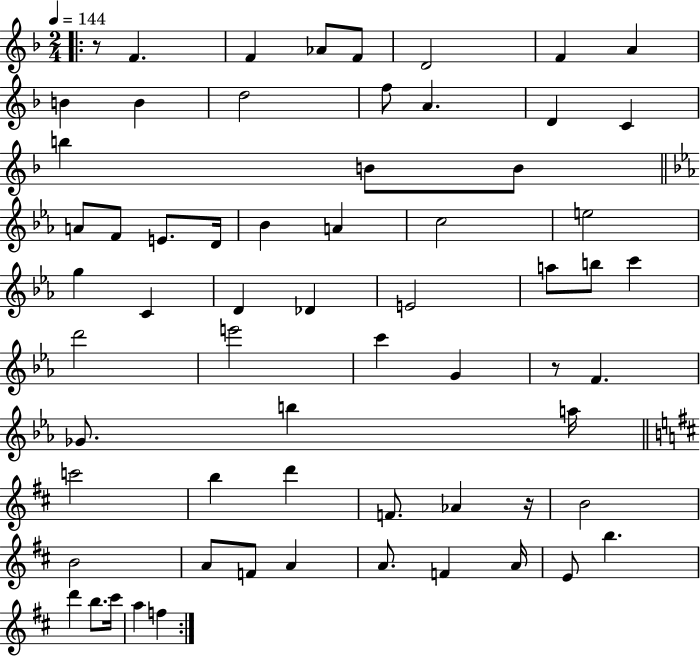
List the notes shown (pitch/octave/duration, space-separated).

R/e F4/q. F4/q Ab4/e F4/e D4/h F4/q A4/q B4/q B4/q D5/h F5/e A4/q. D4/q C4/q B5/q B4/e B4/e A4/e F4/e E4/e. D4/s Bb4/q A4/q C5/h E5/h G5/q C4/q D4/q Db4/q E4/h A5/e B5/e C6/q D6/h E6/h C6/q G4/q R/e F4/q. Gb4/e. B5/q A5/s C6/h B5/q D6/q F4/e. Ab4/q R/s B4/h B4/h A4/e F4/e A4/q A4/e. F4/q A4/s E4/e B5/q. D6/q B5/e. C#6/s A5/q F5/q